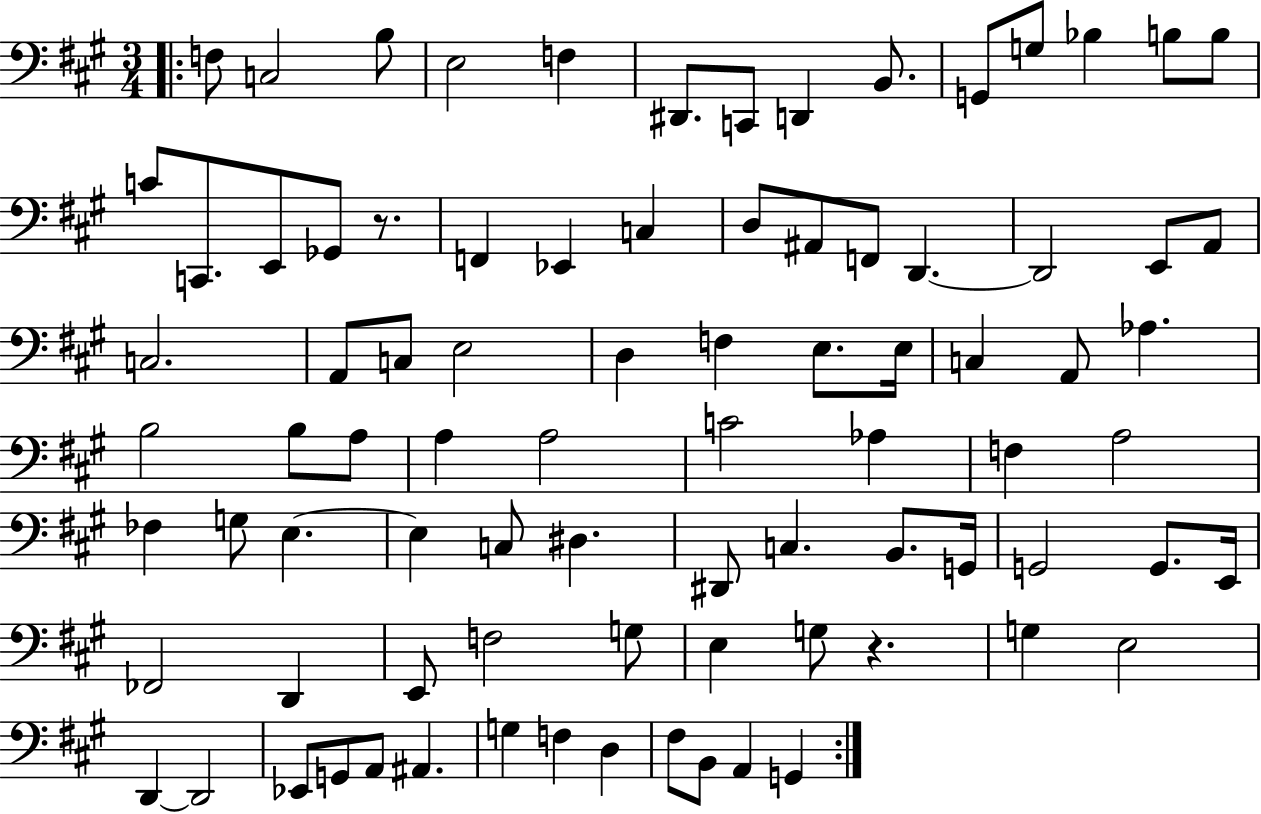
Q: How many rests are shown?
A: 2